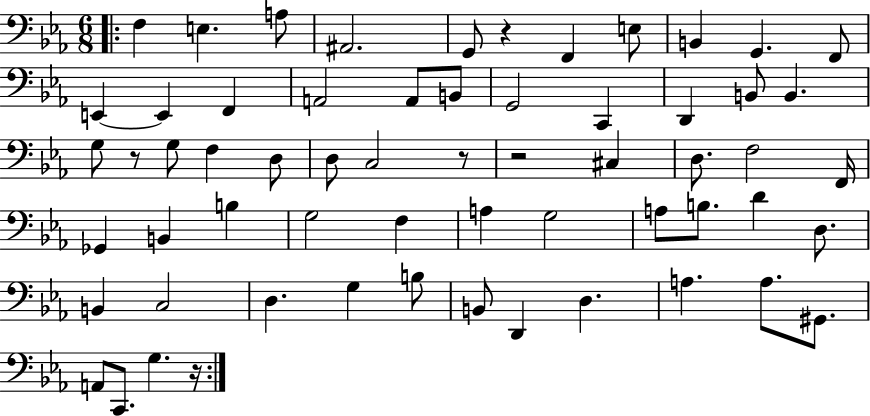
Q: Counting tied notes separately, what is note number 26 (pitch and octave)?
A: D3